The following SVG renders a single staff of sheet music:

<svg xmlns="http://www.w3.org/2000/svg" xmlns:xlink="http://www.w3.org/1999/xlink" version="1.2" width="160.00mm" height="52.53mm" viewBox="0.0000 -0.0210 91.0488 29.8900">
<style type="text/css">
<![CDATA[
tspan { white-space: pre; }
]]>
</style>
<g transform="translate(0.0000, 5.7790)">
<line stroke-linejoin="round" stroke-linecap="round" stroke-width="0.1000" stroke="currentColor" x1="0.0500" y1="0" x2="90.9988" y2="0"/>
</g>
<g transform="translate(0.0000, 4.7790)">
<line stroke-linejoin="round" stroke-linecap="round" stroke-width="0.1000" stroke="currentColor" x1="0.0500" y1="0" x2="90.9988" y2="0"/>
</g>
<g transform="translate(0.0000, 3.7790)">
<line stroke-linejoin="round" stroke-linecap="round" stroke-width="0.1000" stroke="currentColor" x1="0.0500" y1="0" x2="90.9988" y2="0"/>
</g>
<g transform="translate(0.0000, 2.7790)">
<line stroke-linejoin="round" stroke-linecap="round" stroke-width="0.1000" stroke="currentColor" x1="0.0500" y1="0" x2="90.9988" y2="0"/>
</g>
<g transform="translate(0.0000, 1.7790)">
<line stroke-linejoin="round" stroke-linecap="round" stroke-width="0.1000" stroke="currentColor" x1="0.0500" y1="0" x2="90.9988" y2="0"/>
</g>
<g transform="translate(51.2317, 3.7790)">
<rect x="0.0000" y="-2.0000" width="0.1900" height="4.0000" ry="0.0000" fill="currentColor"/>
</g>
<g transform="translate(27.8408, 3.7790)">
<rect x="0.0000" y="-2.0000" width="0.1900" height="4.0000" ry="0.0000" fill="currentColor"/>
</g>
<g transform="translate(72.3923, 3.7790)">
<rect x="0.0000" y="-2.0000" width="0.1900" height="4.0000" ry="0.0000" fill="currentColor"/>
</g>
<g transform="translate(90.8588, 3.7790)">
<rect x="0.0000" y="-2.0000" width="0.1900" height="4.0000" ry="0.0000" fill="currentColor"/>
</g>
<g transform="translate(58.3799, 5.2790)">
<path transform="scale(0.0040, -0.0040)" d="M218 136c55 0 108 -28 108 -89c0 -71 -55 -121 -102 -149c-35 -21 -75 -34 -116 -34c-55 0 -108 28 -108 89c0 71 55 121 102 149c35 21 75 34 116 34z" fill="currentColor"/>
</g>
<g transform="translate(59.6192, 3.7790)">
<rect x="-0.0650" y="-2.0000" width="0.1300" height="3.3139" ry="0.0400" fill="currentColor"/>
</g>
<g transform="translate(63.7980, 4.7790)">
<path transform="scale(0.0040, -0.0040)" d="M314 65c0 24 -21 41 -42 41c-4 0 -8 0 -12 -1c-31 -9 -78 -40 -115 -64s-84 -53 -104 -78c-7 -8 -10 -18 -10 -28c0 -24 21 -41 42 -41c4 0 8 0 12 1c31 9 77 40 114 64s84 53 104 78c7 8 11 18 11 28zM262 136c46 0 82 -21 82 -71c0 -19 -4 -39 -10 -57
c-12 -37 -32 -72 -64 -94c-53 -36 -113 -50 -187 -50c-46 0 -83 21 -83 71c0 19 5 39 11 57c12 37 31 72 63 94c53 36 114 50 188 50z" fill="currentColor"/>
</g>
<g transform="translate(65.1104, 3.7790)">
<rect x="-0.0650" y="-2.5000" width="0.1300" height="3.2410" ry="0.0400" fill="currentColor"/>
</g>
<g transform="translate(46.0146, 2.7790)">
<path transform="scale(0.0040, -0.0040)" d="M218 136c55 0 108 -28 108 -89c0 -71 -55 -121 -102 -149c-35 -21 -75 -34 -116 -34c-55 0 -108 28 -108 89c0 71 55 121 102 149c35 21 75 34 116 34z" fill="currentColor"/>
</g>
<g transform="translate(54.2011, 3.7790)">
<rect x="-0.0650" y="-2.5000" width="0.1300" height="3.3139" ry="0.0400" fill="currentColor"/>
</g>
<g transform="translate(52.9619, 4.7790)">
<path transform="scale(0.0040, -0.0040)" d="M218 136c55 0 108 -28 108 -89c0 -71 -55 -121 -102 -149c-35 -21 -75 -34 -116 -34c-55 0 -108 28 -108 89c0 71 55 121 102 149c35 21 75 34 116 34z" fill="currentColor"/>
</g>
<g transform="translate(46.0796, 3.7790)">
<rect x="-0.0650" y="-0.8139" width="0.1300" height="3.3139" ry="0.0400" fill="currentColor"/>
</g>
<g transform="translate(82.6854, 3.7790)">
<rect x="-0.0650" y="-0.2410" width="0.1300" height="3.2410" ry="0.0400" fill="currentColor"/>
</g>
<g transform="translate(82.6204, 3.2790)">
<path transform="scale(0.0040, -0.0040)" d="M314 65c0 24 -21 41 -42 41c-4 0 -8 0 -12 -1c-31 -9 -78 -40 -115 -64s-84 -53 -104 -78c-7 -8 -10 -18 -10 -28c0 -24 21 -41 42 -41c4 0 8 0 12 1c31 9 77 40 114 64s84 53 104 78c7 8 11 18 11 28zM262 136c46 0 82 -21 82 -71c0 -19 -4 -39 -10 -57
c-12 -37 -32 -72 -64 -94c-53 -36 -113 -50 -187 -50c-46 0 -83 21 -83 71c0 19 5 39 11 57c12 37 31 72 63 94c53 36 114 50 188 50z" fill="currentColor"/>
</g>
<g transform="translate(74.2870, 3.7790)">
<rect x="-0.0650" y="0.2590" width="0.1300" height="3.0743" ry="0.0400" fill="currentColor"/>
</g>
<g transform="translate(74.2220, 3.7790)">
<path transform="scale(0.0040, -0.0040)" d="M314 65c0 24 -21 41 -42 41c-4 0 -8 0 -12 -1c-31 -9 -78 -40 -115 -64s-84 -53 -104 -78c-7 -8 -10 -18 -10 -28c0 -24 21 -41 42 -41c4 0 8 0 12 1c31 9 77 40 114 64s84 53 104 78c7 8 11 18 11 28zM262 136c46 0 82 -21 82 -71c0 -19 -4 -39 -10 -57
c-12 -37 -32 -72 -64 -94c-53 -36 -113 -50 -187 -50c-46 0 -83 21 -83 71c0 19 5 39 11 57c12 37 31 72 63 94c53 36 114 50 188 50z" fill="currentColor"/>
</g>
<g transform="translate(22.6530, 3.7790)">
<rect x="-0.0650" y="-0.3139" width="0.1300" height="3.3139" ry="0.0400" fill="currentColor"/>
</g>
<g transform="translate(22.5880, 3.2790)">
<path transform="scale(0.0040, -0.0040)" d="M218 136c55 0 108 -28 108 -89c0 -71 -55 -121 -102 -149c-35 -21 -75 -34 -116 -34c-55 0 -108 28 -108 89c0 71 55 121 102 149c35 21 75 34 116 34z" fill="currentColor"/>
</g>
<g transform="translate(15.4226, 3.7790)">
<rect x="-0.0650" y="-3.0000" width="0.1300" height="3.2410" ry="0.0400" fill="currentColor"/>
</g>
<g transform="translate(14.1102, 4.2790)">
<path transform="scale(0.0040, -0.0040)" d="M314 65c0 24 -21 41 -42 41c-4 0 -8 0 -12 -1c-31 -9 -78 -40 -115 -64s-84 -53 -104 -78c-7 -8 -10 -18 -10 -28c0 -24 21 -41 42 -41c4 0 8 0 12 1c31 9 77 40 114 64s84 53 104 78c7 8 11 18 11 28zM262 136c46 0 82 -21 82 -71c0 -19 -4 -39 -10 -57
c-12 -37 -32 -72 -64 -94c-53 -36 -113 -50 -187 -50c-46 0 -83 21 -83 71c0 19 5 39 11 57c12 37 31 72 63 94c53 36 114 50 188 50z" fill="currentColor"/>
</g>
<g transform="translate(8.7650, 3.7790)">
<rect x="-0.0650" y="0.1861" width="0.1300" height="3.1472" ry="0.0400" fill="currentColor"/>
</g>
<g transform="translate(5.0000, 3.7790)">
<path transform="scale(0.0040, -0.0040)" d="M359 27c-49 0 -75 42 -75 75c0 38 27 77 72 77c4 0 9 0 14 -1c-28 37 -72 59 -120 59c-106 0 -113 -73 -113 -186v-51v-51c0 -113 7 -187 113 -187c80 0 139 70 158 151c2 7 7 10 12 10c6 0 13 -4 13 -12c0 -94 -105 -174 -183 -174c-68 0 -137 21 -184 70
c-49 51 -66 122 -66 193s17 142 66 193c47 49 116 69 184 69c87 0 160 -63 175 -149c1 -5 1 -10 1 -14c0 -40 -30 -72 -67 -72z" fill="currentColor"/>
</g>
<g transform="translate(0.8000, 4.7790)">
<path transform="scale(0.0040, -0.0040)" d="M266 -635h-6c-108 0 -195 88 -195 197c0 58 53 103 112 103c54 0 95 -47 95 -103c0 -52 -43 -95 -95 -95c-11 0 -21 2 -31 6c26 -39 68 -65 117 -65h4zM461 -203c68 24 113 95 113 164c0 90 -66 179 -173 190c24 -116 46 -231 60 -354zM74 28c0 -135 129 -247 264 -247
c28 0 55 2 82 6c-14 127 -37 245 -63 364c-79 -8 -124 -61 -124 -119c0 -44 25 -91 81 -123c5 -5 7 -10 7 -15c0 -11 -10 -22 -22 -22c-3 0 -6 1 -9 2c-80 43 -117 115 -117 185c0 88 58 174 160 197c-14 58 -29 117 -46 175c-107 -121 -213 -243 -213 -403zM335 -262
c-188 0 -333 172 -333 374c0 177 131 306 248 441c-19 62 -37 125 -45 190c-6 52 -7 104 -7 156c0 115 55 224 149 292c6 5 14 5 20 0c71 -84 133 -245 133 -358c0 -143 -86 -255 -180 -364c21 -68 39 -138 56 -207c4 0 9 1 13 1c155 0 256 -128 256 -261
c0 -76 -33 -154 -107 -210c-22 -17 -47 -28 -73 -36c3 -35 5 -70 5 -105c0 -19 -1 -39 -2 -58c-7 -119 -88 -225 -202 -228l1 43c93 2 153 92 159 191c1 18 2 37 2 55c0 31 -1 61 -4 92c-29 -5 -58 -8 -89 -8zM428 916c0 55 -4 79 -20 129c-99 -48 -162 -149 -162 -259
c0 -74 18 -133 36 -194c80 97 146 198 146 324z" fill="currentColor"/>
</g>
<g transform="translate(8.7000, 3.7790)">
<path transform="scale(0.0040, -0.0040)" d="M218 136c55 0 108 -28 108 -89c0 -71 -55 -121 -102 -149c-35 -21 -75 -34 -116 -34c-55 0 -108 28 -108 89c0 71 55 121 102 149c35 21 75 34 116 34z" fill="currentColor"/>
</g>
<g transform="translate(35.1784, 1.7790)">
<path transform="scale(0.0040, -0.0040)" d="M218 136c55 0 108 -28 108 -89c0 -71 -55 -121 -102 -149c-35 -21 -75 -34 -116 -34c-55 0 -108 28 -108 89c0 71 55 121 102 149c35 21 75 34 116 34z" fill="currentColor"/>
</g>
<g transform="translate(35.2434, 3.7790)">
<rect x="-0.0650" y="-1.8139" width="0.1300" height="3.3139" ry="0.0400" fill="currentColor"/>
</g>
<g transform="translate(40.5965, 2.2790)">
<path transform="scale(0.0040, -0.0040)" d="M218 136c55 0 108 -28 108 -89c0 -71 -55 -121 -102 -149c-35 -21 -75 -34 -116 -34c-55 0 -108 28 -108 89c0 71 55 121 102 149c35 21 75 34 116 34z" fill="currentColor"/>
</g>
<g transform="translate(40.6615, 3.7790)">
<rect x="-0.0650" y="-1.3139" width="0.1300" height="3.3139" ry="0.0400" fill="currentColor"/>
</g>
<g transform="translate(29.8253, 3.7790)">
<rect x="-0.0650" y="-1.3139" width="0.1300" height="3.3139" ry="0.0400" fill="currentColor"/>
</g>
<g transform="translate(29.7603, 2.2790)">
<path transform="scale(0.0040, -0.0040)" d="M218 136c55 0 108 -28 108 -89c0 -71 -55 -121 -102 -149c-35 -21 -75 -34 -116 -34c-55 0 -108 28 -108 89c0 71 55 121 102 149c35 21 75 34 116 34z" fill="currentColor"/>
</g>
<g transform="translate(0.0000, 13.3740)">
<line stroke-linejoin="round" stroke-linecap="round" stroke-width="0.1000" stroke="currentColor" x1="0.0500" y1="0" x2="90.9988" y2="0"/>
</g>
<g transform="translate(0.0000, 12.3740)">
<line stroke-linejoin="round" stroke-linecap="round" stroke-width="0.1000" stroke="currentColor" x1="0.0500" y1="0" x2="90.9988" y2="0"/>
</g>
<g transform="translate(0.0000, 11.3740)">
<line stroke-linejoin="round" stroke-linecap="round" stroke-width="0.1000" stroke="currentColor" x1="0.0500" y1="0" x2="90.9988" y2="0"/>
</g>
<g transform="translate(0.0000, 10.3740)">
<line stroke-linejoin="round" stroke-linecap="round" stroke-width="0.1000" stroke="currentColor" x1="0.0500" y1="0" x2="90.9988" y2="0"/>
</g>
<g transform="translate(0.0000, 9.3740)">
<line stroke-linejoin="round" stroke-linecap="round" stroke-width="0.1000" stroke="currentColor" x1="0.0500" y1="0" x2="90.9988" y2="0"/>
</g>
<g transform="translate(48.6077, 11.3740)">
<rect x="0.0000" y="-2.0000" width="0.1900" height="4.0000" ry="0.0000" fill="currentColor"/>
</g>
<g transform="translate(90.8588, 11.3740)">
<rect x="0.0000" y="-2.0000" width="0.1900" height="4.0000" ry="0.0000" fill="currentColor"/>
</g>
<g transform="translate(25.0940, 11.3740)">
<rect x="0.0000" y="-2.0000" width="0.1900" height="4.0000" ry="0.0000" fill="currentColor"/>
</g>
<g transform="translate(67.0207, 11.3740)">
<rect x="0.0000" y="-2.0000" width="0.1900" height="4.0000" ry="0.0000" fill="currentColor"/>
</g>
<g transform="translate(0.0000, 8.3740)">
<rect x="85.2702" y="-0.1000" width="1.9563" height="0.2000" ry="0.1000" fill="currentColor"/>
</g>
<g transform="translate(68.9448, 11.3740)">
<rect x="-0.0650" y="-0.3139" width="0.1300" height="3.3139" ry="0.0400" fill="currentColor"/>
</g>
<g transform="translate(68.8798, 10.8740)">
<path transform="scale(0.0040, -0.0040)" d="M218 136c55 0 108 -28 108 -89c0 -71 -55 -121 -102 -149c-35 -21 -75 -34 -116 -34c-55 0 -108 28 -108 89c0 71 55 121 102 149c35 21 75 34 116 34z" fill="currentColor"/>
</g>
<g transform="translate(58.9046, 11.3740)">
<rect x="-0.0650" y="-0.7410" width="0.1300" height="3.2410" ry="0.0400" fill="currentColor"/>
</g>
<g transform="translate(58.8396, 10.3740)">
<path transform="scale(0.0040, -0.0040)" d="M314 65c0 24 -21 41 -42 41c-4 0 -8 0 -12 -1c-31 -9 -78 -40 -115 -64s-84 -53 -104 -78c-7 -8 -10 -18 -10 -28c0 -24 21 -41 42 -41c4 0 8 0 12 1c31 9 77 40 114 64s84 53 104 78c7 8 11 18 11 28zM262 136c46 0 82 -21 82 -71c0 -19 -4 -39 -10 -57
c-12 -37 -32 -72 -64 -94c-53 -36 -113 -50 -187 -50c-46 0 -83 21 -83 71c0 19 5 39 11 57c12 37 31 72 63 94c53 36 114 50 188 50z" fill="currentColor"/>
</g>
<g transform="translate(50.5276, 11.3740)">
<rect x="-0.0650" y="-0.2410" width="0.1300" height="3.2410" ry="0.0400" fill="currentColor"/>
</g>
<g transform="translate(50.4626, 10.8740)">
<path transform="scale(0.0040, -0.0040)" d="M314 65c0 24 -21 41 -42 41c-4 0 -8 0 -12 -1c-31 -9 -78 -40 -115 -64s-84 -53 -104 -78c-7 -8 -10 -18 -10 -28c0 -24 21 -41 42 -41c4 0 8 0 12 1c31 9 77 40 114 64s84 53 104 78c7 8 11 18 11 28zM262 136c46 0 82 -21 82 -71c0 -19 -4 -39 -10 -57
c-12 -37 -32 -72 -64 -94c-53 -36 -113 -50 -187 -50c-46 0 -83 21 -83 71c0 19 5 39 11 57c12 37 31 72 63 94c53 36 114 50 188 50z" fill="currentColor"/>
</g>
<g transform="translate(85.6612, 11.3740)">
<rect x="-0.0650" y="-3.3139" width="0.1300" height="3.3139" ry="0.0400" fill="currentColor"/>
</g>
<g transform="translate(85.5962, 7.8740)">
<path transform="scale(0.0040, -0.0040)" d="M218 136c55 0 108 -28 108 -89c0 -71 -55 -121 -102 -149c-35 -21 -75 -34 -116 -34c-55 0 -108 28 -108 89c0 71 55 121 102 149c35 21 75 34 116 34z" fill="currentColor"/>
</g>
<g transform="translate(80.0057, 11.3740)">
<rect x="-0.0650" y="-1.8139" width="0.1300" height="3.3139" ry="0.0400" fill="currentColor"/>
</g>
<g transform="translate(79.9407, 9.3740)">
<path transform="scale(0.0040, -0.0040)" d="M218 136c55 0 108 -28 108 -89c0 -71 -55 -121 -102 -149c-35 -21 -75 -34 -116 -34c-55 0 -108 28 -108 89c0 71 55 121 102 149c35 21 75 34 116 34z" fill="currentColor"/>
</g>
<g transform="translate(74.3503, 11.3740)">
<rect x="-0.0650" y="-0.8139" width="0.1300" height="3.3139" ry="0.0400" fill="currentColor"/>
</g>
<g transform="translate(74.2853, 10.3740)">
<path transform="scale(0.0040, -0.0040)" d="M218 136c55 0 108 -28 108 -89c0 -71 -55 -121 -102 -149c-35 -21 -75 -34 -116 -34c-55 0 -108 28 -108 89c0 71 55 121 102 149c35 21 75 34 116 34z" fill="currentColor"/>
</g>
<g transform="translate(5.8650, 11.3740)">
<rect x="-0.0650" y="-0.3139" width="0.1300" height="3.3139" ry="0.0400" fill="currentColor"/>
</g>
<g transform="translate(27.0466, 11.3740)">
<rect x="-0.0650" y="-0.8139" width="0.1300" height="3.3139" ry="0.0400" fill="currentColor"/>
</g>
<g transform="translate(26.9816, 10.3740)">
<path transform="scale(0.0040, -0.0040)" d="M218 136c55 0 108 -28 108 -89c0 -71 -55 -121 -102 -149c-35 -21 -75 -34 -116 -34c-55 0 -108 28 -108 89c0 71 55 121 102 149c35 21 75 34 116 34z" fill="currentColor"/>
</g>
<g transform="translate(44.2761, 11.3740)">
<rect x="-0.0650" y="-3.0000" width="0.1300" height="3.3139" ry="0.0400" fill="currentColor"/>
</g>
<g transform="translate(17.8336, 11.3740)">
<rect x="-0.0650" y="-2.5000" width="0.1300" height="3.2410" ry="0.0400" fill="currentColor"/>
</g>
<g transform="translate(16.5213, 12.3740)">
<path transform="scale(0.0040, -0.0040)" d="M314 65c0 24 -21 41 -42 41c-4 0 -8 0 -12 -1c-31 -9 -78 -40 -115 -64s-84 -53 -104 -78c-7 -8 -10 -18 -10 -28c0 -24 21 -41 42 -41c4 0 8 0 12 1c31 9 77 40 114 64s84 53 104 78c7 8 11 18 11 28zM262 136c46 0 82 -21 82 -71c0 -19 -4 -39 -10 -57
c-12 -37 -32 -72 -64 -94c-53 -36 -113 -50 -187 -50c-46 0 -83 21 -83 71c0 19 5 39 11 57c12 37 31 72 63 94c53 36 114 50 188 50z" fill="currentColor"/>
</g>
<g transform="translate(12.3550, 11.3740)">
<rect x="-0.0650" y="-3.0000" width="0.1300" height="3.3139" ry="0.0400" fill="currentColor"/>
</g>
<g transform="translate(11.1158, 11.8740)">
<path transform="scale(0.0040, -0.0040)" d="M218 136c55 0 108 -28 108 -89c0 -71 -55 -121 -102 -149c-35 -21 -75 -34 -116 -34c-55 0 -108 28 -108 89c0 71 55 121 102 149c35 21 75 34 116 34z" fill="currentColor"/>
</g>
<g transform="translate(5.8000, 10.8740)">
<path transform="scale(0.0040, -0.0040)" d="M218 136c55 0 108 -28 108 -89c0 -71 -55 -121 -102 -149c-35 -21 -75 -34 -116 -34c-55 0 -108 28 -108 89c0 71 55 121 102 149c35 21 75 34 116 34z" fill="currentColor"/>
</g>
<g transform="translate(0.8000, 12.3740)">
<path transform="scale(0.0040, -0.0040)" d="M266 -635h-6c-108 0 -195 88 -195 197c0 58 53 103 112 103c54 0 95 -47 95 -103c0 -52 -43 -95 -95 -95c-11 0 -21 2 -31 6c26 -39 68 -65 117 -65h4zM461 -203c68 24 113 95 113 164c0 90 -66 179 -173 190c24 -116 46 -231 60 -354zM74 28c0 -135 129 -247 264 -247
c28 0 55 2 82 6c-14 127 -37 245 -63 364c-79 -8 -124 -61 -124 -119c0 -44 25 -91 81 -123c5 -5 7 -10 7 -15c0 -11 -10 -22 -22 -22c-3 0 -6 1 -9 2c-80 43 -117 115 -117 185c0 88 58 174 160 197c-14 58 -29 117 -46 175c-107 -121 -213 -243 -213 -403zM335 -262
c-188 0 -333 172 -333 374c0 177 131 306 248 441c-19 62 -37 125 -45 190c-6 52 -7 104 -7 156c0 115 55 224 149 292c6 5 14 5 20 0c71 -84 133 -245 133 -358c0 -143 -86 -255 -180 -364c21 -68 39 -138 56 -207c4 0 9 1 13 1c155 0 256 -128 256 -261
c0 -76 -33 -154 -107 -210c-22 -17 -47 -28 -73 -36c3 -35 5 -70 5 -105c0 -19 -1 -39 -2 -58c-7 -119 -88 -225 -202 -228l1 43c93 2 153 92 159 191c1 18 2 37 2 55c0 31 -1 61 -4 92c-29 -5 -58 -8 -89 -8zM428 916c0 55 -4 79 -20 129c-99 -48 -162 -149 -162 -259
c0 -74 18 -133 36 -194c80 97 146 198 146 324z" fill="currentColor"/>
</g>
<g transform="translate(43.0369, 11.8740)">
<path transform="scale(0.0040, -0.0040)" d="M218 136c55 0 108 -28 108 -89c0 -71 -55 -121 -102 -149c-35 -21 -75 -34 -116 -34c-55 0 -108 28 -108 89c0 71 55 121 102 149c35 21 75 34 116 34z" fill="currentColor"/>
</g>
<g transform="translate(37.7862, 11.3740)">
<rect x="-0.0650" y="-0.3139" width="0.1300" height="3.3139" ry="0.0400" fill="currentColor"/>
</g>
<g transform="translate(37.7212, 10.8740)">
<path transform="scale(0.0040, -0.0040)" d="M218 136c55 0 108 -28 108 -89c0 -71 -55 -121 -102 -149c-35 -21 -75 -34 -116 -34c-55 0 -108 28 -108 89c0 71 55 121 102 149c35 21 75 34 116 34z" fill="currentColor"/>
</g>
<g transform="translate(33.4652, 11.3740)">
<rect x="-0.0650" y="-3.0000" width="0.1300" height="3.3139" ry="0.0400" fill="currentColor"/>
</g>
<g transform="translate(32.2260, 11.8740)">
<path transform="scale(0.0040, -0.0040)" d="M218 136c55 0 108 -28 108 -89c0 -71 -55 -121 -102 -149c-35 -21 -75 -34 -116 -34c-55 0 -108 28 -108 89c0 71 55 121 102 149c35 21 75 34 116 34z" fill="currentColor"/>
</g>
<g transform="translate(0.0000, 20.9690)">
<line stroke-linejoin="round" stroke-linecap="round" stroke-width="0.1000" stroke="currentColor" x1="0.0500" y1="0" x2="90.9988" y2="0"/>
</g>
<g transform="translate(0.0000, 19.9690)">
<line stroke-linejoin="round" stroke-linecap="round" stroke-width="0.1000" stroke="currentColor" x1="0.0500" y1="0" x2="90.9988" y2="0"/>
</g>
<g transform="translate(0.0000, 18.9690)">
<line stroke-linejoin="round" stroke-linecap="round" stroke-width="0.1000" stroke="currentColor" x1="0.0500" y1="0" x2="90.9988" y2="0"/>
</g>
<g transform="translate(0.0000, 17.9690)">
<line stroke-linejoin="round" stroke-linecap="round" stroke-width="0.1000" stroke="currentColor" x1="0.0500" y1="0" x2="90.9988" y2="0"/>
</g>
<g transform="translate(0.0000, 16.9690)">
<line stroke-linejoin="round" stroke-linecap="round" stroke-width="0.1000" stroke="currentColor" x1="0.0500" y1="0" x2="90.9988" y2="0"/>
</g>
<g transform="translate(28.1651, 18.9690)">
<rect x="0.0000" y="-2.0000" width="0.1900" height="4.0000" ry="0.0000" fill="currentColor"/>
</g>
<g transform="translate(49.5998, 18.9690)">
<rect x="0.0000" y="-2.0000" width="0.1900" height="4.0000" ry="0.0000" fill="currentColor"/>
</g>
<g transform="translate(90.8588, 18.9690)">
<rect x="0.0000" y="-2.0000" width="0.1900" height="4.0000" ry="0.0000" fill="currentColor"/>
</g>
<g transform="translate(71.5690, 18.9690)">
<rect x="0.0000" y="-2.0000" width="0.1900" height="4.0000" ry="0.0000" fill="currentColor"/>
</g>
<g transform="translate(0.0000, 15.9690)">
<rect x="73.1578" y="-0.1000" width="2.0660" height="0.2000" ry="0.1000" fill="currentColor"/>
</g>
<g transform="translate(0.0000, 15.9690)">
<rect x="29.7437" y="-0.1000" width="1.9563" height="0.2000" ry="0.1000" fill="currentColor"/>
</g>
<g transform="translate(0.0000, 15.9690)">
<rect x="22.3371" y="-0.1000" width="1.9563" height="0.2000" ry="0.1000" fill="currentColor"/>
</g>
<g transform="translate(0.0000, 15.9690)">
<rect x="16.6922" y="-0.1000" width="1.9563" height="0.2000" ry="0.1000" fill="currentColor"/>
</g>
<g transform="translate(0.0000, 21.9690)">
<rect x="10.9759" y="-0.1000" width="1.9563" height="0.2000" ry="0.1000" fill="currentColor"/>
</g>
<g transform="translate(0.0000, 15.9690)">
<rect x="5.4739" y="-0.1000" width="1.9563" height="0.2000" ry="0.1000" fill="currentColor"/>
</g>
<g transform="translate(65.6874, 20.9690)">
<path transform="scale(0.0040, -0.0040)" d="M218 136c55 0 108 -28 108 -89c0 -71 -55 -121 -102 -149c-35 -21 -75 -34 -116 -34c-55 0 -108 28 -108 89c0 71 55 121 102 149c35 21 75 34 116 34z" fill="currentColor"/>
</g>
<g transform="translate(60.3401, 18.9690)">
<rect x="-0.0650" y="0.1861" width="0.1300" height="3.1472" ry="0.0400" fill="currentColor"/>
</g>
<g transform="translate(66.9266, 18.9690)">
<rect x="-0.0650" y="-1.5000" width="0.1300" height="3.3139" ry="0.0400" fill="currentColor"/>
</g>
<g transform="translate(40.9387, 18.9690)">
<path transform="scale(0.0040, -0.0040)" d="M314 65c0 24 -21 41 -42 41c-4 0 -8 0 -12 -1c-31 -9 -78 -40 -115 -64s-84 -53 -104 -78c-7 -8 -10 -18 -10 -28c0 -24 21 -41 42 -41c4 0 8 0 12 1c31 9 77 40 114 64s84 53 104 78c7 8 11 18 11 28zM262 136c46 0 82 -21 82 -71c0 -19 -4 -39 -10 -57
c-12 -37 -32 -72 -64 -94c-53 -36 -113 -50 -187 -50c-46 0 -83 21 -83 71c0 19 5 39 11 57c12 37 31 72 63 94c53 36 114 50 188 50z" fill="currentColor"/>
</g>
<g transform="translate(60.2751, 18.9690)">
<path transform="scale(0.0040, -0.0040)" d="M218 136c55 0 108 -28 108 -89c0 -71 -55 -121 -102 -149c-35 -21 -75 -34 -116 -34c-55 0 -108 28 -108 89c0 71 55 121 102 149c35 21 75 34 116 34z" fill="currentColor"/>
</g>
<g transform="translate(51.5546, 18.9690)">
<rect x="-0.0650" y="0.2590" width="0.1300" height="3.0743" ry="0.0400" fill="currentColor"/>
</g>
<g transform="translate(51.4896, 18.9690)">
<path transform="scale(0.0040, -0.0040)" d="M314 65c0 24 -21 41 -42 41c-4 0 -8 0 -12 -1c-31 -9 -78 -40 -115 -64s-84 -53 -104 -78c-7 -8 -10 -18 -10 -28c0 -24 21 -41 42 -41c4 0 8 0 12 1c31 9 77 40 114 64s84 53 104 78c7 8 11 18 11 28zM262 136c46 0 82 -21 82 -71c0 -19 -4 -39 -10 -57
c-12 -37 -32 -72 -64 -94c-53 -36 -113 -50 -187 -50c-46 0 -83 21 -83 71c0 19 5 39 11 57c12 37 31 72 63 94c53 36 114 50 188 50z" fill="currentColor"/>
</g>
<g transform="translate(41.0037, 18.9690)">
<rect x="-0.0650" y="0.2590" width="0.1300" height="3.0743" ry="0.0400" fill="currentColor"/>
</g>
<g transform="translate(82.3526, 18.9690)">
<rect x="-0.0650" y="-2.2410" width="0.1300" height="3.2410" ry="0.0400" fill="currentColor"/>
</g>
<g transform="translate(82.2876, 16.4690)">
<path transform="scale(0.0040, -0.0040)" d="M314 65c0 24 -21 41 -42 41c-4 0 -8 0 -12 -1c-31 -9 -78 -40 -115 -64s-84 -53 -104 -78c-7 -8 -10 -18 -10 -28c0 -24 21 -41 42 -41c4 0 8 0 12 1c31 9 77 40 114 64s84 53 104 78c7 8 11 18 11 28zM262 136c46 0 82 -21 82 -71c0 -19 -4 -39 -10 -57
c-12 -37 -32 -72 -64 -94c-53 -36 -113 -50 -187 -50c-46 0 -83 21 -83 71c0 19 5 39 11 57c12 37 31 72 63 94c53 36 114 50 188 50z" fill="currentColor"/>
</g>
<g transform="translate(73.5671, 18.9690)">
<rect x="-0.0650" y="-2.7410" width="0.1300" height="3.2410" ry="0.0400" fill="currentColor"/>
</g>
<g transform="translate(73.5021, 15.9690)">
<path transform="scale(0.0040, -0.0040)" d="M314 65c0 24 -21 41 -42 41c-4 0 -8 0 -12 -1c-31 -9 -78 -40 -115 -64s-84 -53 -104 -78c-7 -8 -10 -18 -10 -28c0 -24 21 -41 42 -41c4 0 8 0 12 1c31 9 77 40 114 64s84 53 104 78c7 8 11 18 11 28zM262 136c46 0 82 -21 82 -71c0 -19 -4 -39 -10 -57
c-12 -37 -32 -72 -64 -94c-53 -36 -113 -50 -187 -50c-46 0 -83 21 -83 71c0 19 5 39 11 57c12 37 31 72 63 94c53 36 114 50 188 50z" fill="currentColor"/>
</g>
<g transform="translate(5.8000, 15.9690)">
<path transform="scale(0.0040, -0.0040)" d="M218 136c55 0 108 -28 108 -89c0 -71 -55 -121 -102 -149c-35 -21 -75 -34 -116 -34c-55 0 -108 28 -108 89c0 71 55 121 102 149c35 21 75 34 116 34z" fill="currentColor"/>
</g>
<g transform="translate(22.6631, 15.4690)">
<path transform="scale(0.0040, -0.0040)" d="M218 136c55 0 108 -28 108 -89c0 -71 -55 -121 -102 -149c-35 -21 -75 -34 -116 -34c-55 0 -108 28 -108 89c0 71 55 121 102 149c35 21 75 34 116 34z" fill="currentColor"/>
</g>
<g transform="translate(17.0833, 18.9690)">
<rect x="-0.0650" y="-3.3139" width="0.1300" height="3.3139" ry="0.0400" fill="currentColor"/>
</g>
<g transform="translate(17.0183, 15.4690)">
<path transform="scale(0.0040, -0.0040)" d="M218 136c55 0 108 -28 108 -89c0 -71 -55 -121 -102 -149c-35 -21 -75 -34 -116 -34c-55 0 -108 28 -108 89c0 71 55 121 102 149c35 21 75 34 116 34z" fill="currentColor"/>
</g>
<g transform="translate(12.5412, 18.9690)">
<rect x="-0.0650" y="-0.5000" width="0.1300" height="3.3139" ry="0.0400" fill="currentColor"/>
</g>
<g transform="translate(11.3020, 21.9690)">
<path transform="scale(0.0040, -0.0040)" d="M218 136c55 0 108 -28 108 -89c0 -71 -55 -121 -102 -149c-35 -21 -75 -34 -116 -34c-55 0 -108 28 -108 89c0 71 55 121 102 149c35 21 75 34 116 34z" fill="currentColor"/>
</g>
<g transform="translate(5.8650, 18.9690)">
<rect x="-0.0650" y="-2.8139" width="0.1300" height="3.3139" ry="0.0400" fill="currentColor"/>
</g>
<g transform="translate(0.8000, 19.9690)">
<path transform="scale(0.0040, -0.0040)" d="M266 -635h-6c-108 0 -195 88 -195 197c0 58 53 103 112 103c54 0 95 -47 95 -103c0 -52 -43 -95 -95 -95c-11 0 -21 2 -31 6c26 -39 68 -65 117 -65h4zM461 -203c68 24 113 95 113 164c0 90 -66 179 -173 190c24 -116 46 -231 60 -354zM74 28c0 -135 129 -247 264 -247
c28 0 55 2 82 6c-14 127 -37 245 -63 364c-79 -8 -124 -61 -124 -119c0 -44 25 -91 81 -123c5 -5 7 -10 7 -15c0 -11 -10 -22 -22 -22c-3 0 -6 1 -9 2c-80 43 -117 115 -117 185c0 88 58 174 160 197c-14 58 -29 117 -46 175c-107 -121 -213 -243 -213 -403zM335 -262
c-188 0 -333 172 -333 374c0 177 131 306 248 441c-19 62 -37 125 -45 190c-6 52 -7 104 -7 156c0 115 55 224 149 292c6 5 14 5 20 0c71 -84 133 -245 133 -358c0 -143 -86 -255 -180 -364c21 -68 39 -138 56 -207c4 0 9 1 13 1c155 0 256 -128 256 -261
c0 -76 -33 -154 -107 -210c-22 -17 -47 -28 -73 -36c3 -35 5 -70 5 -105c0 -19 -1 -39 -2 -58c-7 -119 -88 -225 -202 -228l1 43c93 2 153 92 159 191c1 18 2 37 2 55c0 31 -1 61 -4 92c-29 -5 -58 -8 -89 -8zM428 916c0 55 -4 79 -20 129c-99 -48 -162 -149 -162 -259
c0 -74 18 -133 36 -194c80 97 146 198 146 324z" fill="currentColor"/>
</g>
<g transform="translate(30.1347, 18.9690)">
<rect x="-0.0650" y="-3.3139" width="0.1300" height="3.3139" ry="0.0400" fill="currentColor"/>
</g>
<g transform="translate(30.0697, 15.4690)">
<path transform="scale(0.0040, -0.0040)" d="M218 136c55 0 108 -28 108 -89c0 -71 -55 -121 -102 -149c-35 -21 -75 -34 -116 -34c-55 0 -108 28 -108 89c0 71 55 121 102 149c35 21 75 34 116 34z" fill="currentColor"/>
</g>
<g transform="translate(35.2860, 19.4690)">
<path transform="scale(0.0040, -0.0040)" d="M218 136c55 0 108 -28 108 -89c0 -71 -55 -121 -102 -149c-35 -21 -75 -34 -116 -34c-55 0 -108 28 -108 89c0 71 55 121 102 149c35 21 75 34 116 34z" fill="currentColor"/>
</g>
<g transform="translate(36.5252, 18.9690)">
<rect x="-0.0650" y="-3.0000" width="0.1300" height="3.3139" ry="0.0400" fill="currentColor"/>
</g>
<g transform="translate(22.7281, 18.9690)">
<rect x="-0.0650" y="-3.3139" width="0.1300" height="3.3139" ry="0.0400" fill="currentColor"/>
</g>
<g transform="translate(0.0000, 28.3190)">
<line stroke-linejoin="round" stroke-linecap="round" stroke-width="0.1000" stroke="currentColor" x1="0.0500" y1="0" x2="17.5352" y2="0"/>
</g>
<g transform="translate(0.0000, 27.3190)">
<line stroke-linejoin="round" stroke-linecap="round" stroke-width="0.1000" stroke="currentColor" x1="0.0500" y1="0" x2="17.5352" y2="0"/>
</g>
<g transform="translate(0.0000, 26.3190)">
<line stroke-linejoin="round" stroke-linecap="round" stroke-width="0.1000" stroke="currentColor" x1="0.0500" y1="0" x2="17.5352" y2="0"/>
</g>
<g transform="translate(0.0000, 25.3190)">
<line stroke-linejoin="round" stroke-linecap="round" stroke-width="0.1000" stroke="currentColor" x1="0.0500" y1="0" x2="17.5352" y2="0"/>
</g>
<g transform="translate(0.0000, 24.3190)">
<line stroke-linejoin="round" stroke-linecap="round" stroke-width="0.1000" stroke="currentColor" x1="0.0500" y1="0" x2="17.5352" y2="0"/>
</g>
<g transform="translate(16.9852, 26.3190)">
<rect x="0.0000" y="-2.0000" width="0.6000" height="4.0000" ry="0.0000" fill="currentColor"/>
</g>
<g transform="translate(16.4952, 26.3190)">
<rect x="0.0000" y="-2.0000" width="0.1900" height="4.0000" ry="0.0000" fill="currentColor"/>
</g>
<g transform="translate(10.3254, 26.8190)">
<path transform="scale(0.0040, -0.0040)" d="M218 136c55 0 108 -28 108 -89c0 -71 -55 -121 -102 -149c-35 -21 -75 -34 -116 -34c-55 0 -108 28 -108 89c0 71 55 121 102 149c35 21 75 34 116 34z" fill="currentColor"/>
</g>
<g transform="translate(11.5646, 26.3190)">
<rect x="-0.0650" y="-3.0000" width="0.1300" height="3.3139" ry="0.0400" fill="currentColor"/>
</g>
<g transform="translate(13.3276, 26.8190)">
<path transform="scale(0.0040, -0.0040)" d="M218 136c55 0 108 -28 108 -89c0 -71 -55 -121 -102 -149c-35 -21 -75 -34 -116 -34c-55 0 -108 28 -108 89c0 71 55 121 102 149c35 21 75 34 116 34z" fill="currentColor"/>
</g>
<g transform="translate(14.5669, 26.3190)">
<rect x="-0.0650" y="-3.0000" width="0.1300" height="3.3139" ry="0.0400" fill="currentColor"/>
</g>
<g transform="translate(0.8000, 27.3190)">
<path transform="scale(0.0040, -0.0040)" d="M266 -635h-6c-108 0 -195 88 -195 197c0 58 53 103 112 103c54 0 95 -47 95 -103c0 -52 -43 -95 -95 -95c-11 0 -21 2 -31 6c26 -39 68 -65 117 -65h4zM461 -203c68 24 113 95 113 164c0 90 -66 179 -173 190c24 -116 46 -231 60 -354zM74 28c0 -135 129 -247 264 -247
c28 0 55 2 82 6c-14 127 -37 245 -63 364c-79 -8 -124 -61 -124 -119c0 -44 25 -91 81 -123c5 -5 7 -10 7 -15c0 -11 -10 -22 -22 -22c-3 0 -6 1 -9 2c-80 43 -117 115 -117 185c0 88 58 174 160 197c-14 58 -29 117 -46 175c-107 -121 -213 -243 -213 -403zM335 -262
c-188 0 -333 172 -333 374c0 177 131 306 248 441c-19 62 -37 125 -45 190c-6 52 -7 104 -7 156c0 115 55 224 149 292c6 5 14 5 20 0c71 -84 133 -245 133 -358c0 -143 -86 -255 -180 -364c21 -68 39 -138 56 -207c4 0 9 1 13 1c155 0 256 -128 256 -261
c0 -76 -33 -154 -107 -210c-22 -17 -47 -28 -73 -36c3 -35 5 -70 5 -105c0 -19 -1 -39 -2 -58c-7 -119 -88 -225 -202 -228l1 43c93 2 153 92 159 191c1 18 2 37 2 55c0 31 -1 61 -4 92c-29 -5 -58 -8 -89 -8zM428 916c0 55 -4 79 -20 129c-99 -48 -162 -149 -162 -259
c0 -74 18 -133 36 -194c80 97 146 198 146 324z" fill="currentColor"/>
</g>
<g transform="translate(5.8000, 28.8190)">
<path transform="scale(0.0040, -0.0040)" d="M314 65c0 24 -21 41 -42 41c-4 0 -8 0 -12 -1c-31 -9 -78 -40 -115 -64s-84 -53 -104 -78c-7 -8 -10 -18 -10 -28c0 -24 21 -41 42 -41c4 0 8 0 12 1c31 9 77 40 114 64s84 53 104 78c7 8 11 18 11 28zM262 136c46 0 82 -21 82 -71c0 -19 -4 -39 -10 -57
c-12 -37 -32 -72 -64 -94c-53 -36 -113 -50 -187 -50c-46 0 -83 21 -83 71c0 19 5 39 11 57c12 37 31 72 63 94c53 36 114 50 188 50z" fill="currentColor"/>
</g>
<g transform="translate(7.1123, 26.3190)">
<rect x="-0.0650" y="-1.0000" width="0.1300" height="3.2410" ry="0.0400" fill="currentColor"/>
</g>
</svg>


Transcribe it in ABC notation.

X:1
T:
M:C
L:1/8
K:C
B2 A4 c2 | e2 f2 e2 d2 | G2 F2 G4 | B4 c4 |
c2 A2 G4 | d2 A2 c2 A2 | c4 d4 | c2 d2 f2 b2 |
a2 C2 b2 b2 | b2 A2 B4 | B4 B2 E2 | a4 g4 |
D4 A2 A2 |]